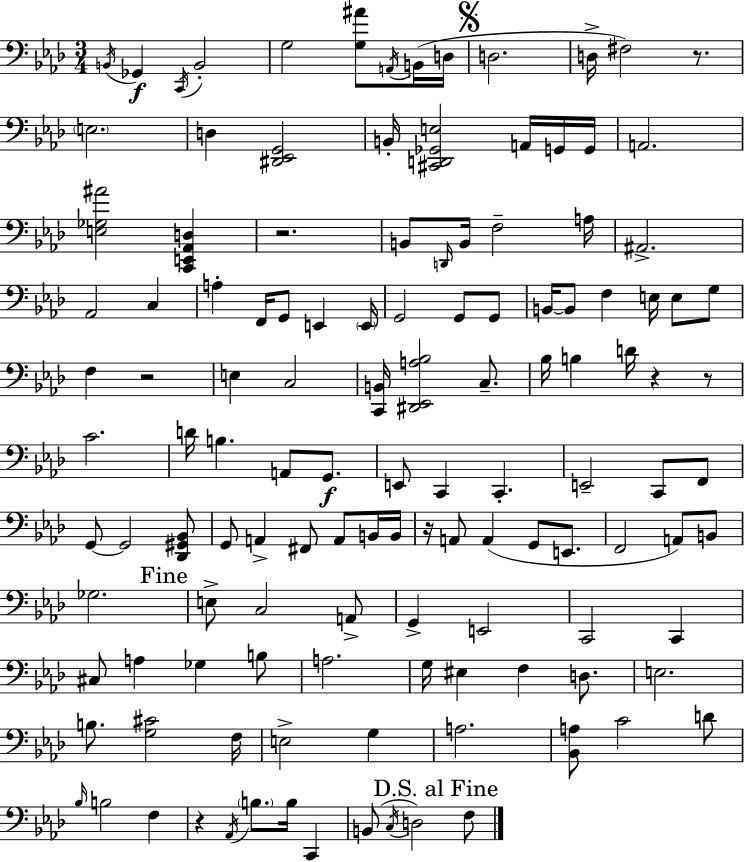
{
  \clef bass
  \numericTimeSignature
  \time 3/4
  \key f \minor
  \acciaccatura { b,16 }\f ges,4 \acciaccatura { c,16 } b,2-. | g2 <g ais'>8 \acciaccatura { a,16 } b,16( d16 | \mark \markup { \musicglyph "scripts.segno" } d2. | d16-> fis2) r8. | \break \parenthesize e2. | d4 <dis, ees, g,>2 | b,16-. <cis, d, ges, e>2 a,16 g,16 g,16 | a,2. | \break <e ges ais'>2 <c, e, aes, d>4 | r2. | b,8 \grace { d,16 } b,16 f2-- a16 | ais,2.-> | \break aes,2 c4 | a4-. f,16 g,8 e,4 \parenthesize e,16 | g,2 g,8 g,8 | b,16~ b,8 f4 e16 e8 g8 | \break f4 r2 | e4 c2 | <c, b,>16 <dis, ees, a bes>2 c8.-- | bes16 b4 d'16 r4 r8 | \break c'2. | d'16 b4. a,8 g,8.\f | e,8 c,4 c,4.-. | e,2-- c,8 f,8 | \break g,8~ g,2 <des, gis, bes,>8 | g,8 a,4-> fis,8 a,8 b,16 b,16 | r16 a,8 a,4( g,8 e,8. | f,2 a,8) b,8 | \break ges2. | \once \override Score.RehearsalMark.break-visibility = #begin-of-line-invisible \once \override Score.RehearsalMark.self-alignment-X = #RIGHT \mark "Fine" e8-> c2 a,8-> | g,4-> e,2 | c,2 c,4 | \break cis8 a4 ges4 b8 | a2. | g16 eis4 f4 d8. | e2. | \break b8. <g cis'>2 f16 | e2-> g4 | a2. | <bes, a>8 c'2 d'8 | \break \grace { bes16 } b2 f4 | r4 \acciaccatura { aes,16 } \parenthesize b8. b16 c,4 | b,8( \acciaccatura { c16 } d2) f8 | \once \override Score.RehearsalMark.break-visibility = #begin-of-line-invisible \once \override Score.RehearsalMark.self-alignment-X = #RIGHT \mark "D.S. al Fine" \bar "|."
}